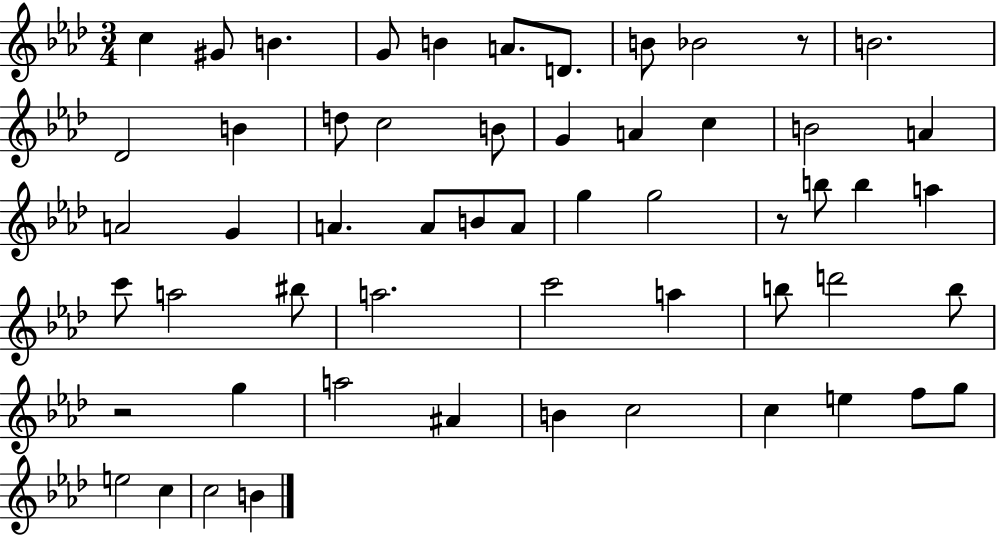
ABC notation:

X:1
T:
M:3/4
L:1/8
K:Ab
c2 ^G =B3 | G =B2 =A3/2 =D3/2 | =B _B4 z | =B6 |
D4 =B2 | =d c4 =B | G2 =A2 c2 | =B4 =A2 |
=A4 G2 | =A3 =A =B =A | g2 g4 | z =b =b2 =a2 |
c' =a4 ^b | =a6 | c'4 =a2 | =b =d'4 =b |
z4 g2 | =a4 ^A2 | =B2 c4 | c2 =e2 f g |
=e4 c2 | c4 =B2 |]